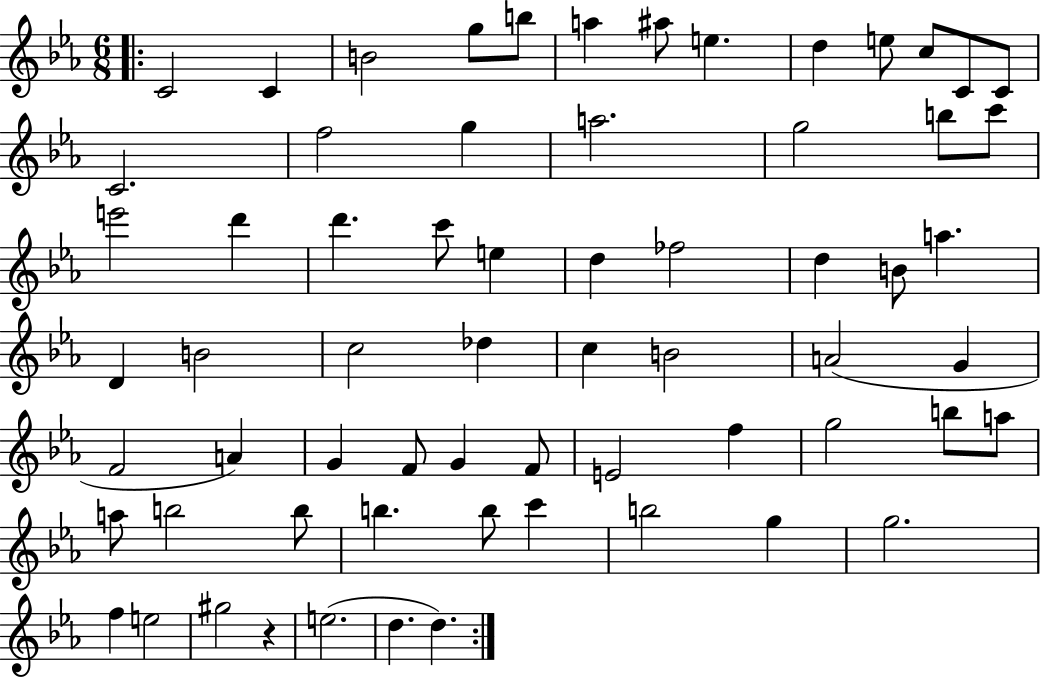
C4/h C4/q B4/h G5/e B5/e A5/q A#5/e E5/q. D5/q E5/e C5/e C4/e C4/e C4/h. F5/h G5/q A5/h. G5/h B5/e C6/e E6/h D6/q D6/q. C6/e E5/q D5/q Fb5/h D5/q B4/e A5/q. D4/q B4/h C5/h Db5/q C5/q B4/h A4/h G4/q F4/h A4/q G4/q F4/e G4/q F4/e E4/h F5/q G5/h B5/e A5/e A5/e B5/h B5/e B5/q. B5/e C6/q B5/h G5/q G5/h. F5/q E5/h G#5/h R/q E5/h. D5/q. D5/q.